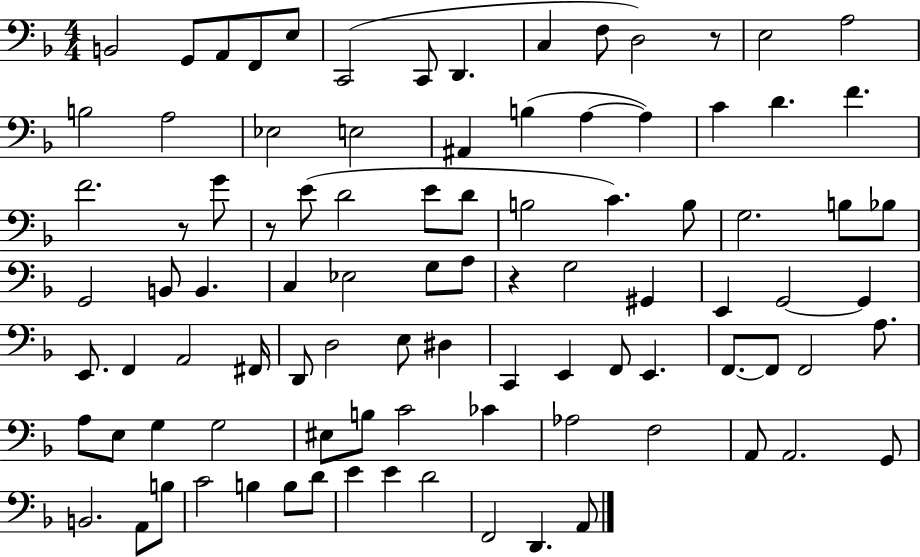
X:1
T:
M:4/4
L:1/8
K:F clef=bass
=B,,4 G,, A,, F,, E, | (C,,4 C,, D,,3 | C,2 F, D,4) z | E,4 A,4 |
=B,4 A,4 | _E,4 =E,4 | ^A,,2 (=B,2 =A,2- =A,2) | C2 D3 F3 |
F6 z G | z (E D4 E D | =B,4 C3) =B, | G,6 =B, _B, |
G,,4 =B,, =B,,3 | C,2 _E,4 G, A, | z2 G,4 ^G,,2 | E,,2 G,,4- G,,2 |
E,,3/2 F,,2 A,,4 ^F,,/2 | D,, D,4 E, ^D,2 | C,,2 E,,2 F,, E,,3 | F,,3/2- F,, F,,4 A,3/2 |
A, E, G,2 G,4 | ^E, =B, C4 _C2 | _A,4 F,4 | A,, A,,6 G,, |
=B,,6 A,, =B, | C4 =B,2 =B, D | E2 E2 D4 | F,,4 D,,3 A,, |]